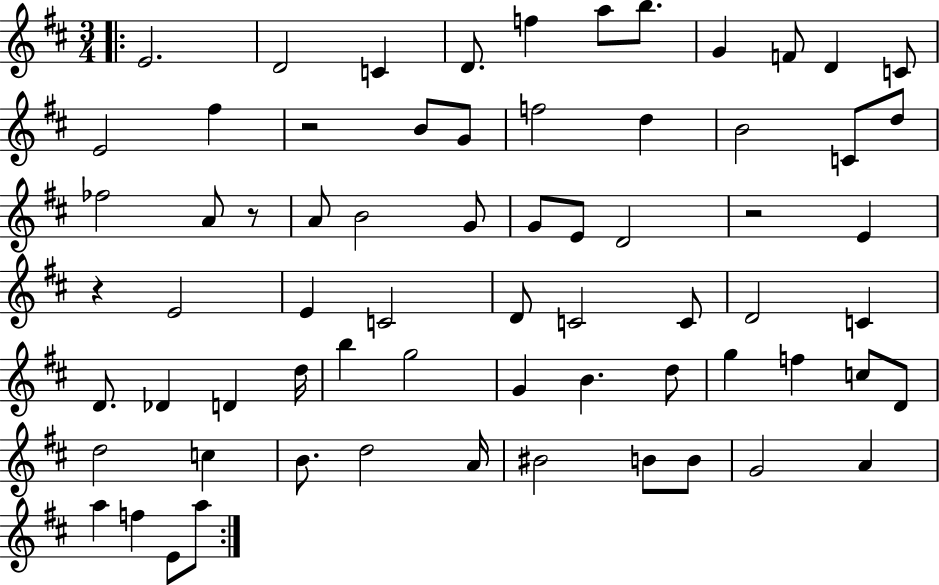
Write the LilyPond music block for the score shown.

{
  \clef treble
  \numericTimeSignature
  \time 3/4
  \key d \major
  \repeat volta 2 { \bar ".|:" e'2. | d'2 c'4 | d'8. f''4 a''8 b''8. | g'4 f'8 d'4 c'8 | \break e'2 fis''4 | r2 b'8 g'8 | f''2 d''4 | b'2 c'8 d''8 | \break fes''2 a'8 r8 | a'8 b'2 g'8 | g'8 e'8 d'2 | r2 e'4 | \break r4 e'2 | e'4 c'2 | d'8 c'2 c'8 | d'2 c'4 | \break d'8. des'4 d'4 d''16 | b''4 g''2 | g'4 b'4. d''8 | g''4 f''4 c''8 d'8 | \break d''2 c''4 | b'8. d''2 a'16 | bis'2 b'8 b'8 | g'2 a'4 | \break a''4 f''4 e'8 a''8 | }
}